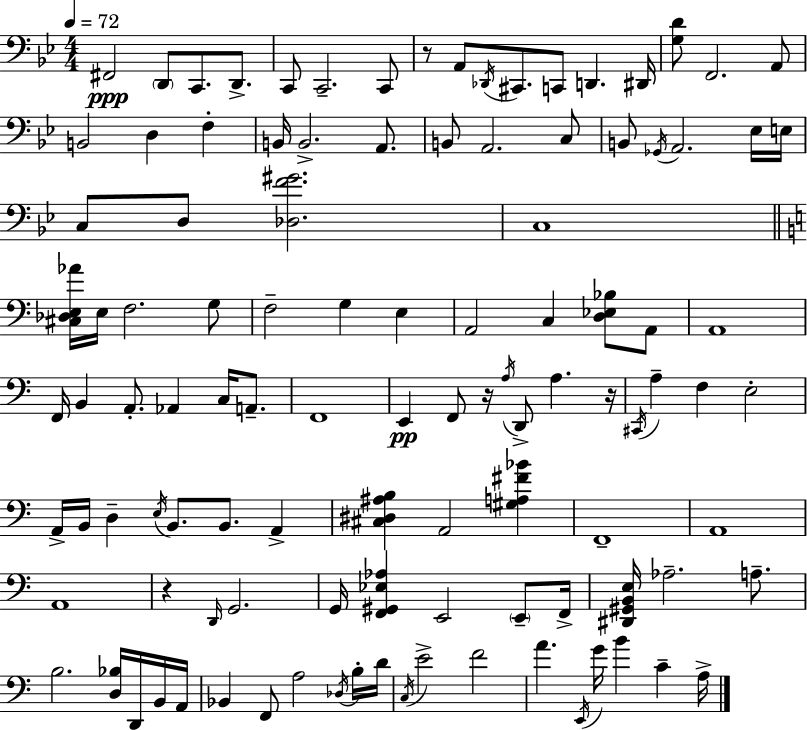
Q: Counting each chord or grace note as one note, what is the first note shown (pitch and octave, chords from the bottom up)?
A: F#2